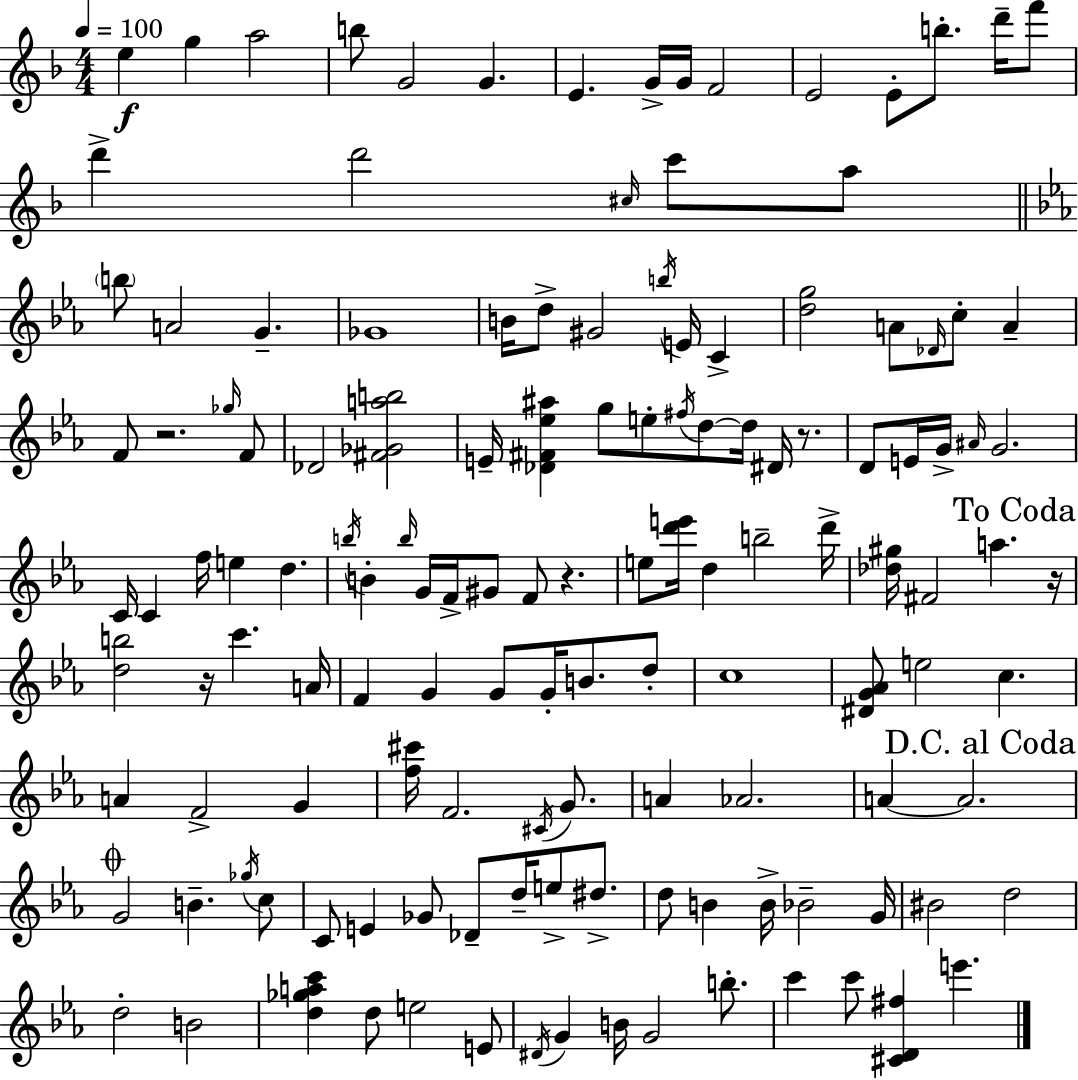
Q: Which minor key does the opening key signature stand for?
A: D minor